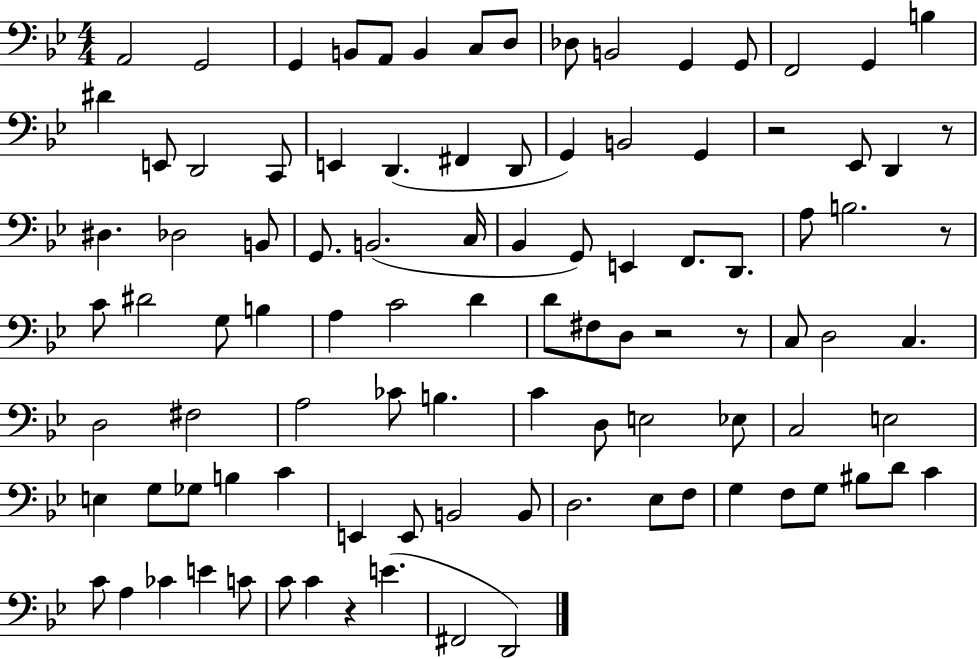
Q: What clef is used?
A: bass